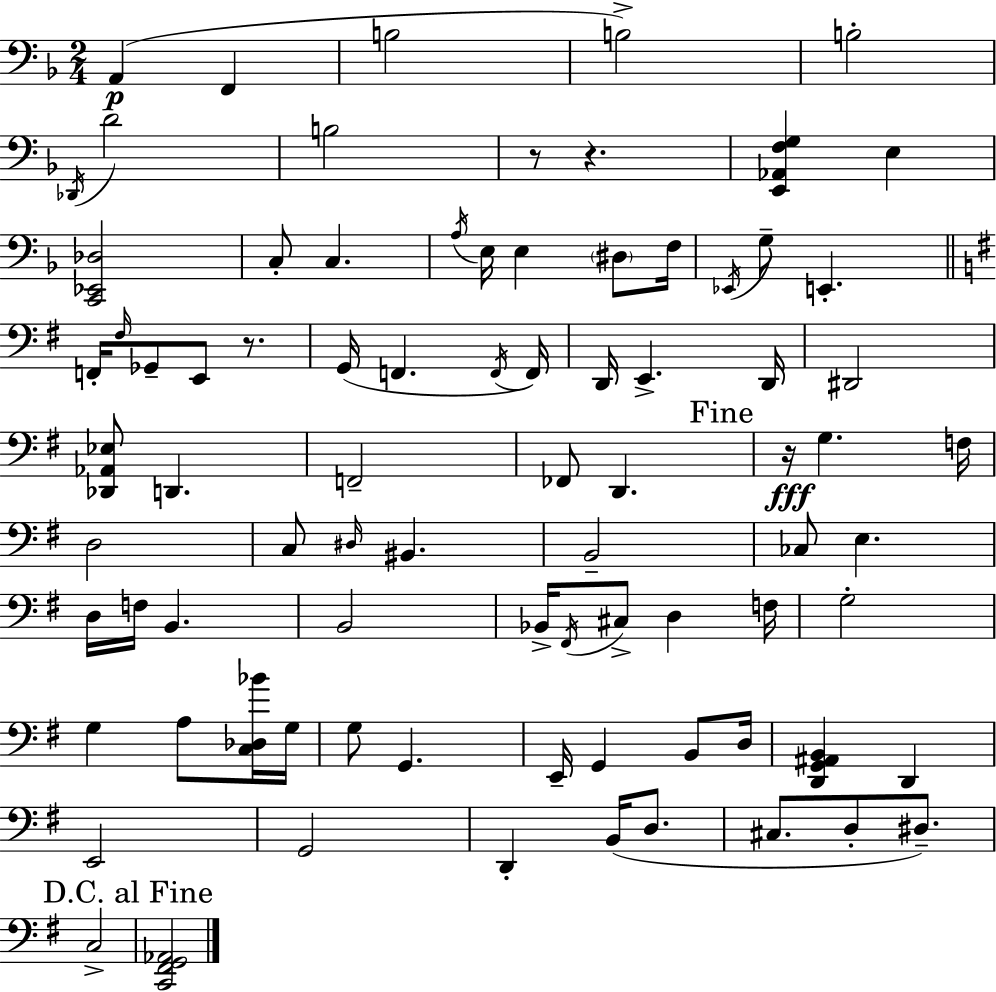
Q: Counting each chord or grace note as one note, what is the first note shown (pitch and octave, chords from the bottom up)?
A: A2